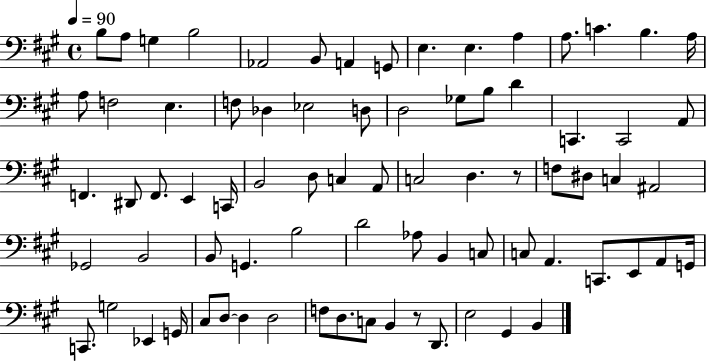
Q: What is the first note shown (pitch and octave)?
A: B3